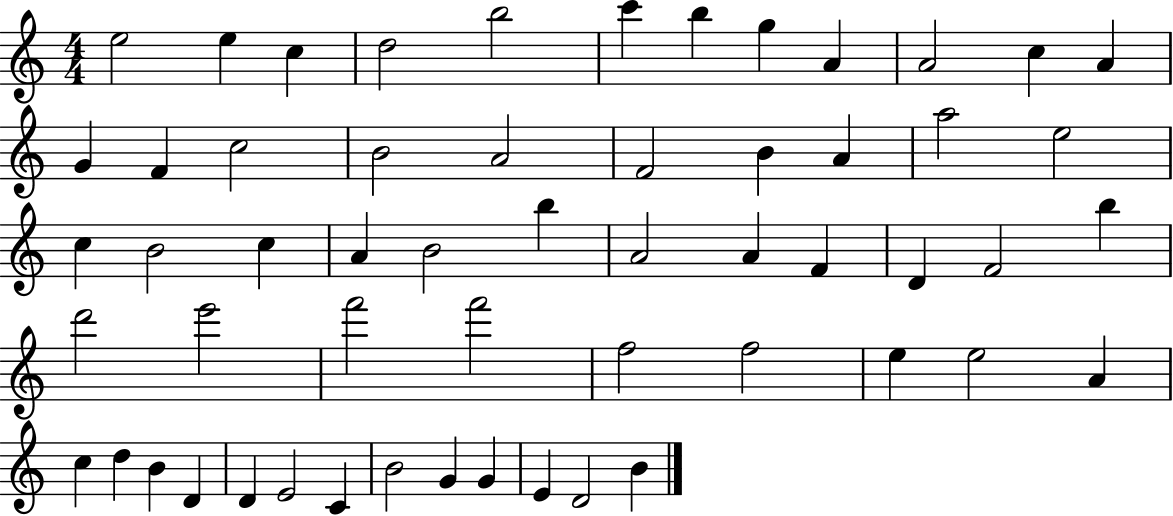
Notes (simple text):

E5/h E5/q C5/q D5/h B5/h C6/q B5/q G5/q A4/q A4/h C5/q A4/q G4/q F4/q C5/h B4/h A4/h F4/h B4/q A4/q A5/h E5/h C5/q B4/h C5/q A4/q B4/h B5/q A4/h A4/q F4/q D4/q F4/h B5/q D6/h E6/h F6/h F6/h F5/h F5/h E5/q E5/h A4/q C5/q D5/q B4/q D4/q D4/q E4/h C4/q B4/h G4/q G4/q E4/q D4/h B4/q